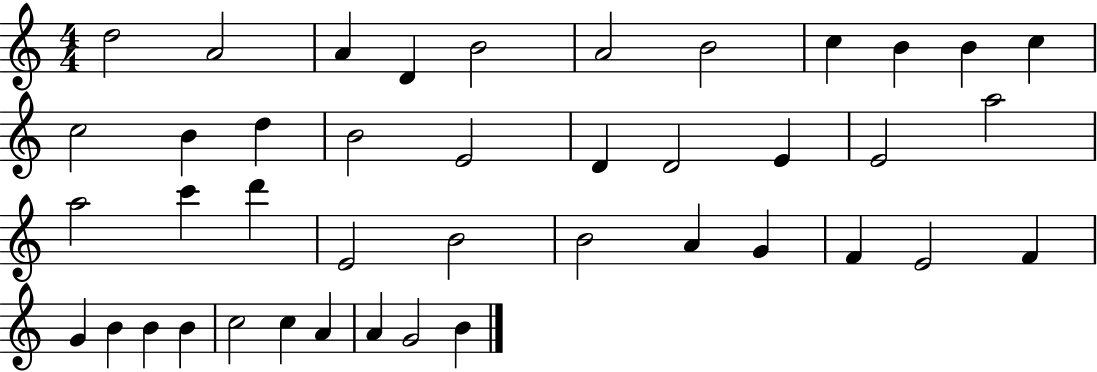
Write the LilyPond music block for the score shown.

{
  \clef treble
  \numericTimeSignature
  \time 4/4
  \key c \major
  d''2 a'2 | a'4 d'4 b'2 | a'2 b'2 | c''4 b'4 b'4 c''4 | \break c''2 b'4 d''4 | b'2 e'2 | d'4 d'2 e'4 | e'2 a''2 | \break a''2 c'''4 d'''4 | e'2 b'2 | b'2 a'4 g'4 | f'4 e'2 f'4 | \break g'4 b'4 b'4 b'4 | c''2 c''4 a'4 | a'4 g'2 b'4 | \bar "|."
}